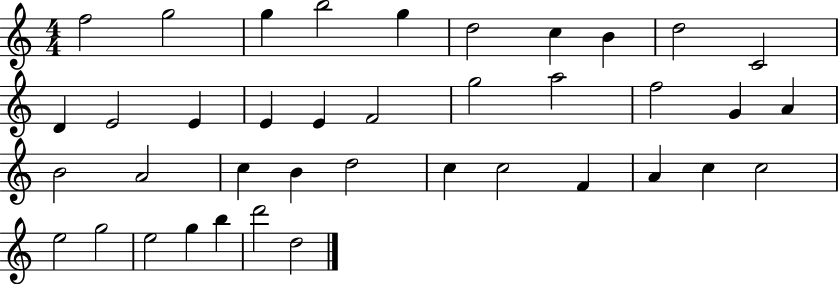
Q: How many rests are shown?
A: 0